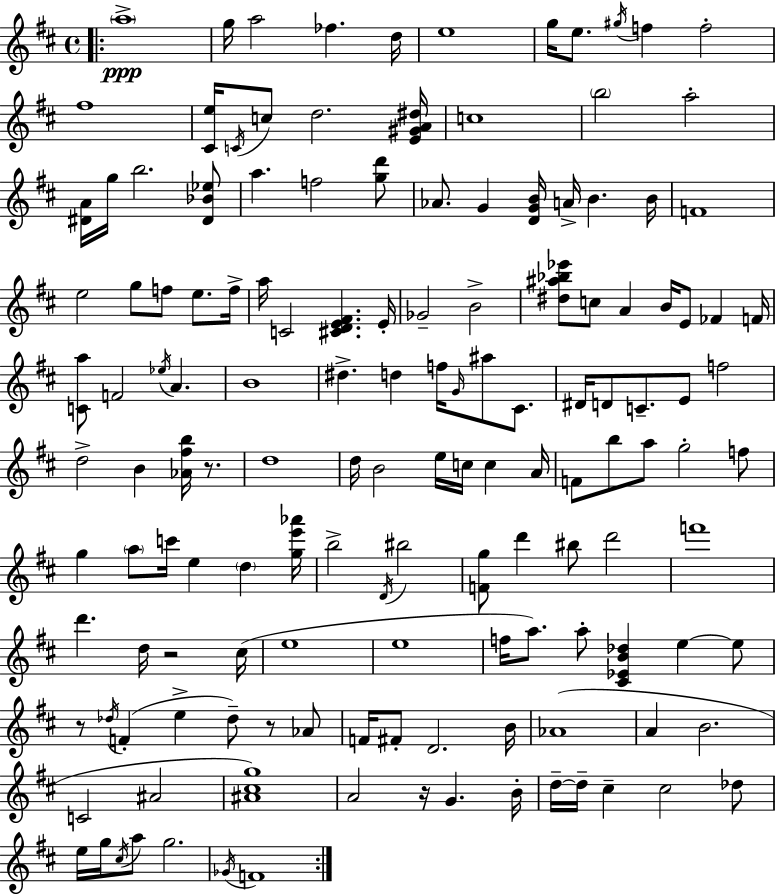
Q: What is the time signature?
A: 4/4